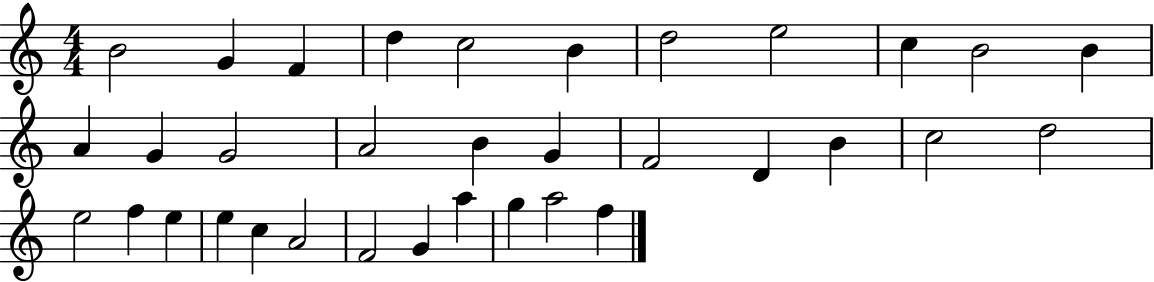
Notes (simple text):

B4/h G4/q F4/q D5/q C5/h B4/q D5/h E5/h C5/q B4/h B4/q A4/q G4/q G4/h A4/h B4/q G4/q F4/h D4/q B4/q C5/h D5/h E5/h F5/q E5/q E5/q C5/q A4/h F4/h G4/q A5/q G5/q A5/h F5/q